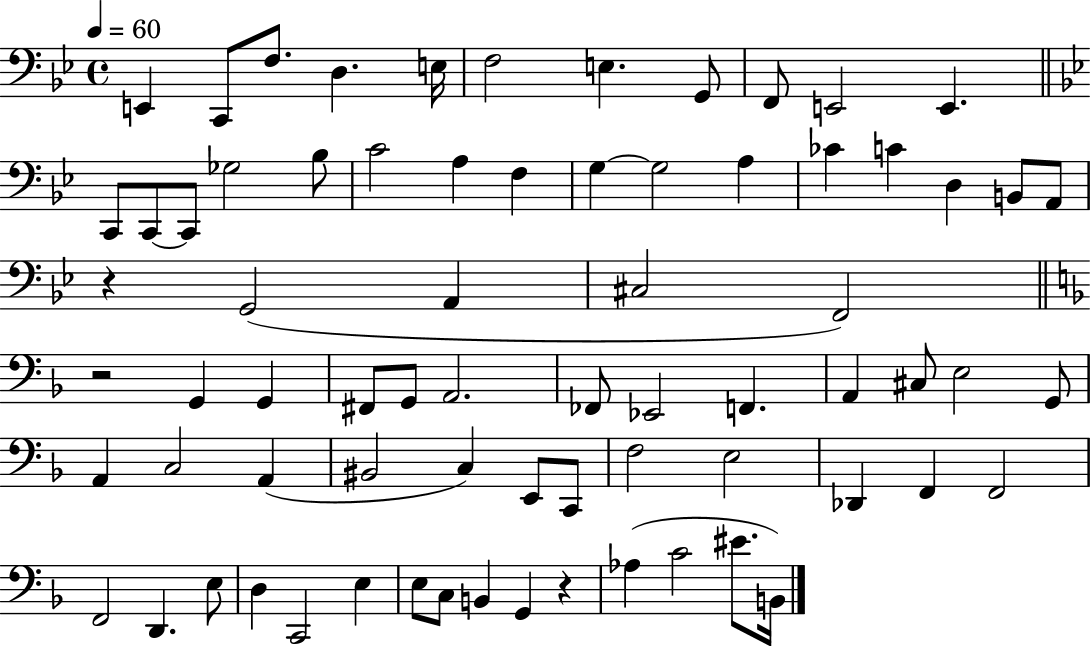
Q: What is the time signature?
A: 4/4